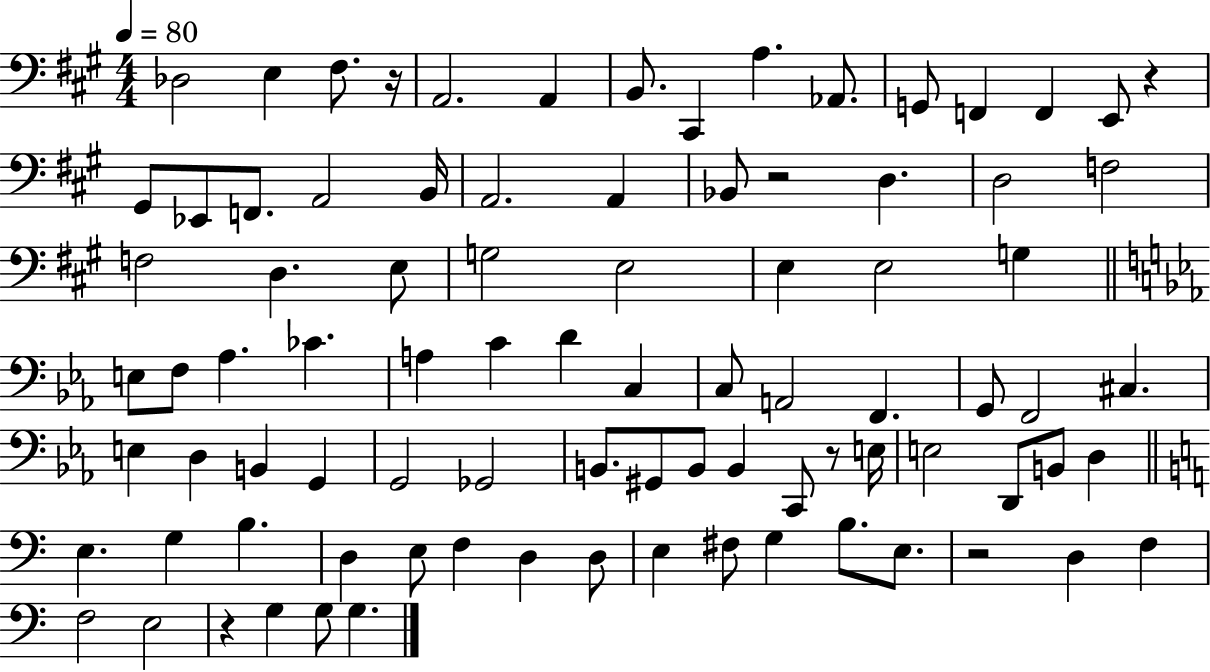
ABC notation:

X:1
T:
M:4/4
L:1/8
Q:1/4=80
K:A clef=bass
_D,4 E,2 F,3/2 z/2 | A,,6 A,,2 | B,,3/2 C,,2 A,3 _A,,3/2 | =G,, =F,,2 =F,,2 E,, z2 |
G,, _E,, =F,,3/2 A,,4 B,,/2 | A,,6 A,,2 | _B,, z4 D,3 | D,4 =F,4 |
=F,4 D,3 E, | =G,4 E,4 | E,2 E,4 =G,2 ||
K:Eb clef=bass
=E, F, A,3 _C3 | =A,2 C2 D2 C,2 | C, =A,,4 F,,3 | G,, F,,4 ^C,3 |
=E,2 D,2 =B,,2 G,,2 | G,,4 _G,,4 | =B,,3/2 ^G,, =B,, =B,,2 C,, z =E,/2 | =E,4 D,, =B,, D,2 ||
K:C clef=bass
E,3 G,2 B,3 | D,2 E, F,2 D,2 D, | E,2 ^F, G,2 B,3/2 E,3/2 | z4 D,2 F,2 |
F,4 E,4 | z2 G,2 G, G,3 |]